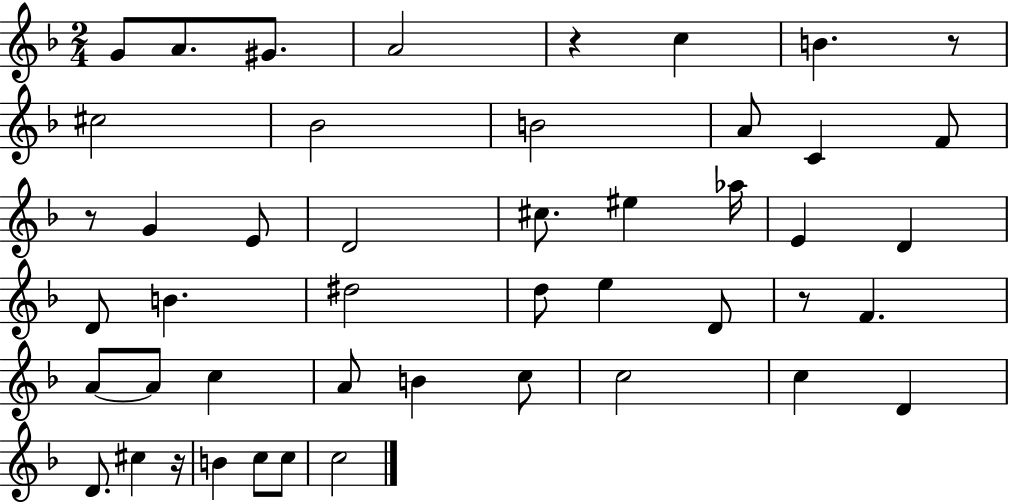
{
  \clef treble
  \numericTimeSignature
  \time 2/4
  \key f \major
  g'8 a'8. gis'8. | a'2 | r4 c''4 | b'4. r8 | \break cis''2 | bes'2 | b'2 | a'8 c'4 f'8 | \break r8 g'4 e'8 | d'2 | cis''8. eis''4 aes''16 | e'4 d'4 | \break d'8 b'4. | dis''2 | d''8 e''4 d'8 | r8 f'4. | \break a'8~ a'8 c''4 | a'8 b'4 c''8 | c''2 | c''4 d'4 | \break d'8. cis''4 r16 | b'4 c''8 c''8 | c''2 | \bar "|."
}